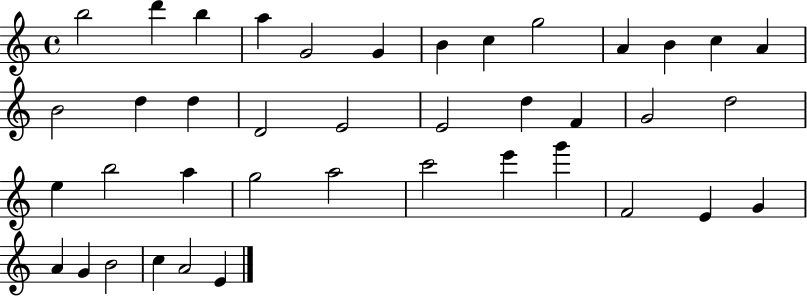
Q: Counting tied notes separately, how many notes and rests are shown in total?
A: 40